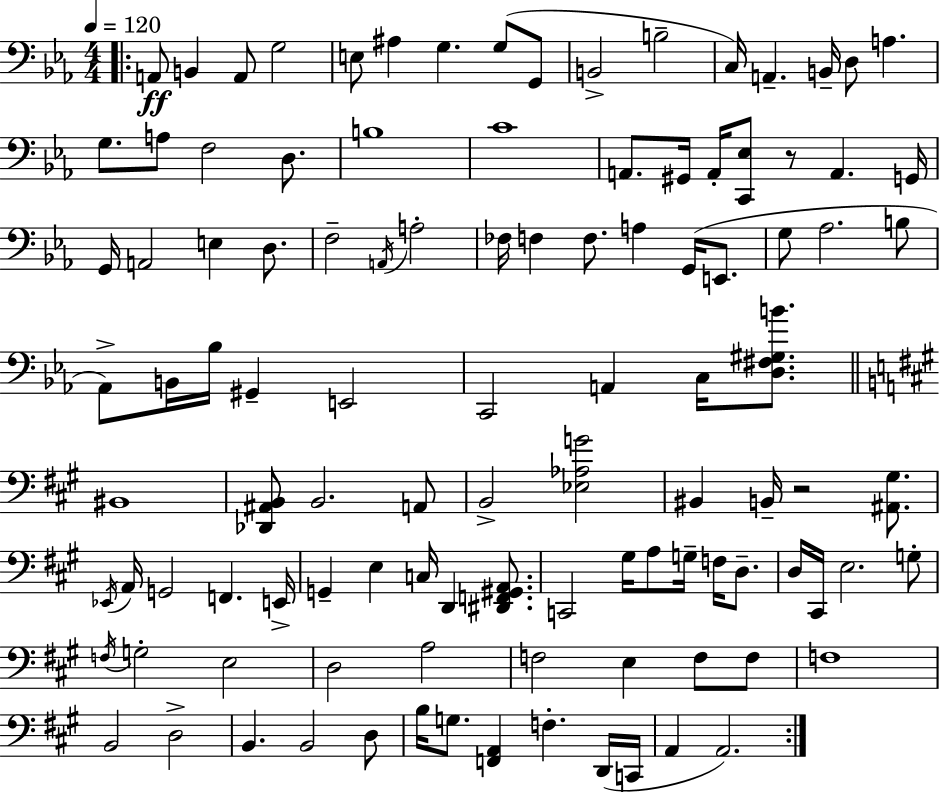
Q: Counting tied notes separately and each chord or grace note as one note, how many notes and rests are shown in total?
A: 107